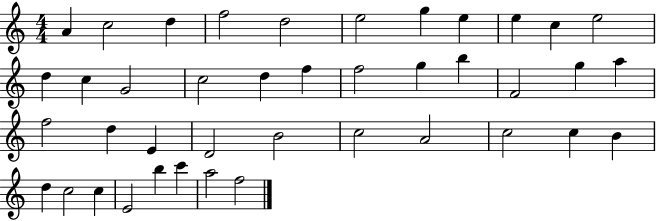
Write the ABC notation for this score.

X:1
T:
M:4/4
L:1/8
K:C
A2 c4 d2 | f4 d4 | e4 g2 e2 | e2 c2 e4 |
d2 c2 G4 | c4 d2 f2 | f4 g2 b2 | F4 g2 a2 |
f4 d2 E2 | D4 B4 | c4 A4 | c4 c2 B2 |
d2 c4 c2 | E4 b2 c'2 | a4 f4 |]